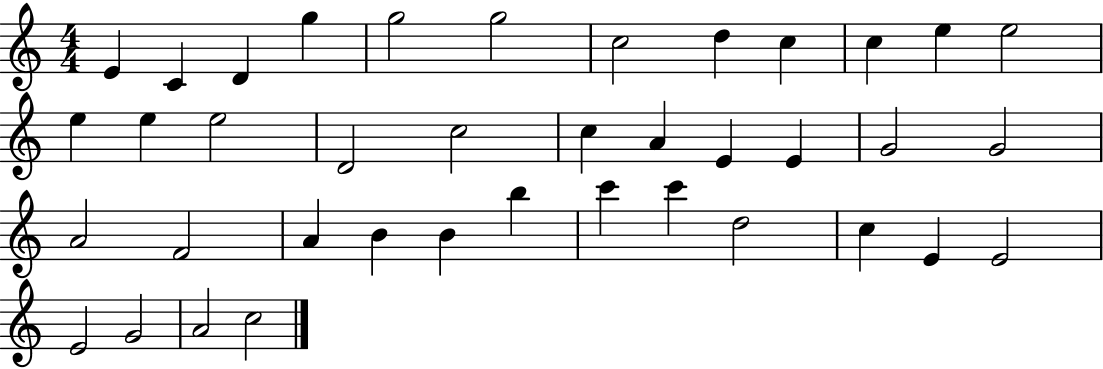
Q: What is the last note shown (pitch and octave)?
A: C5